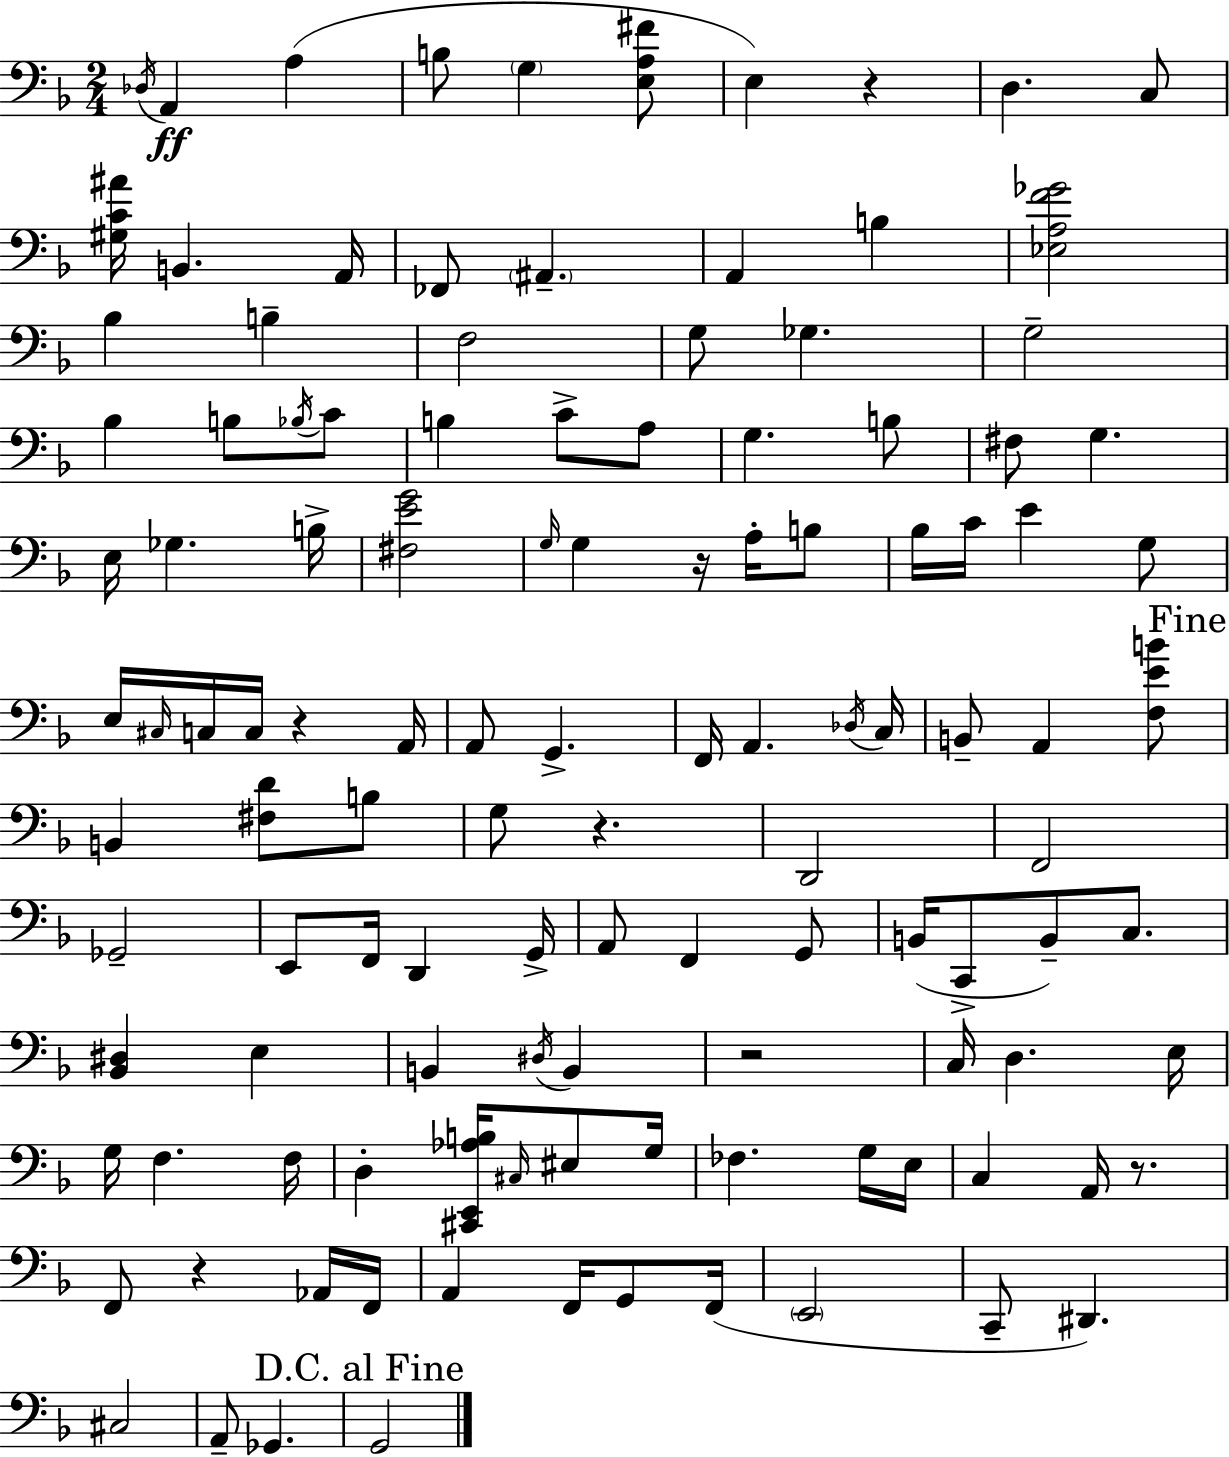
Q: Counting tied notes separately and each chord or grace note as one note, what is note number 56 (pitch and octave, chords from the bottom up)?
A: Db3